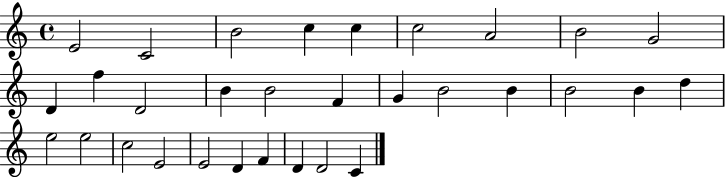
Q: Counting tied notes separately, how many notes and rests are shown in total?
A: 31